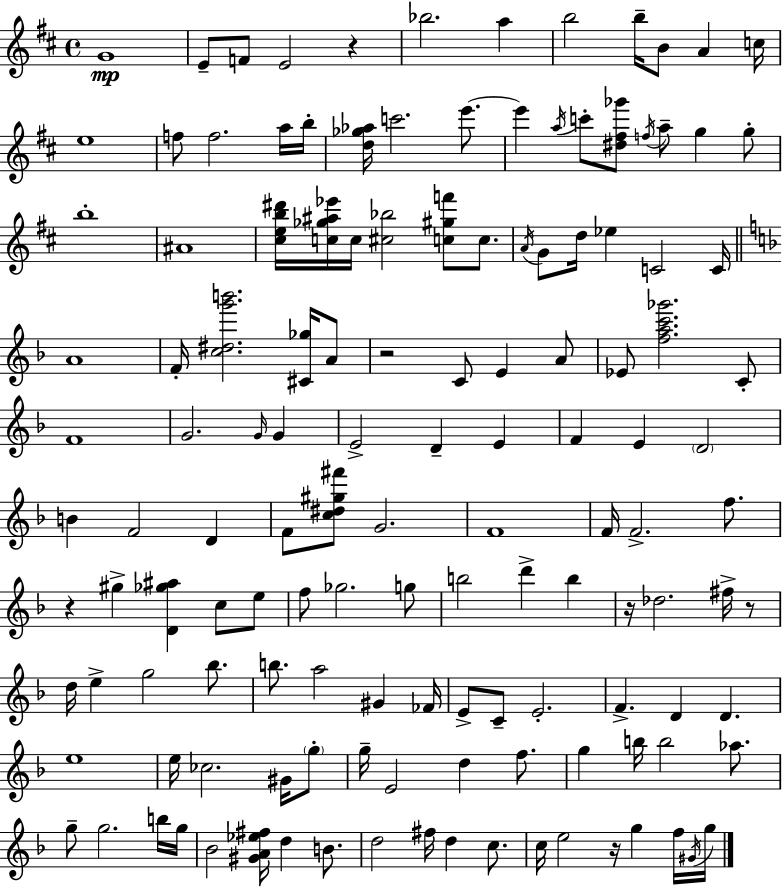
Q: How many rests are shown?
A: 6